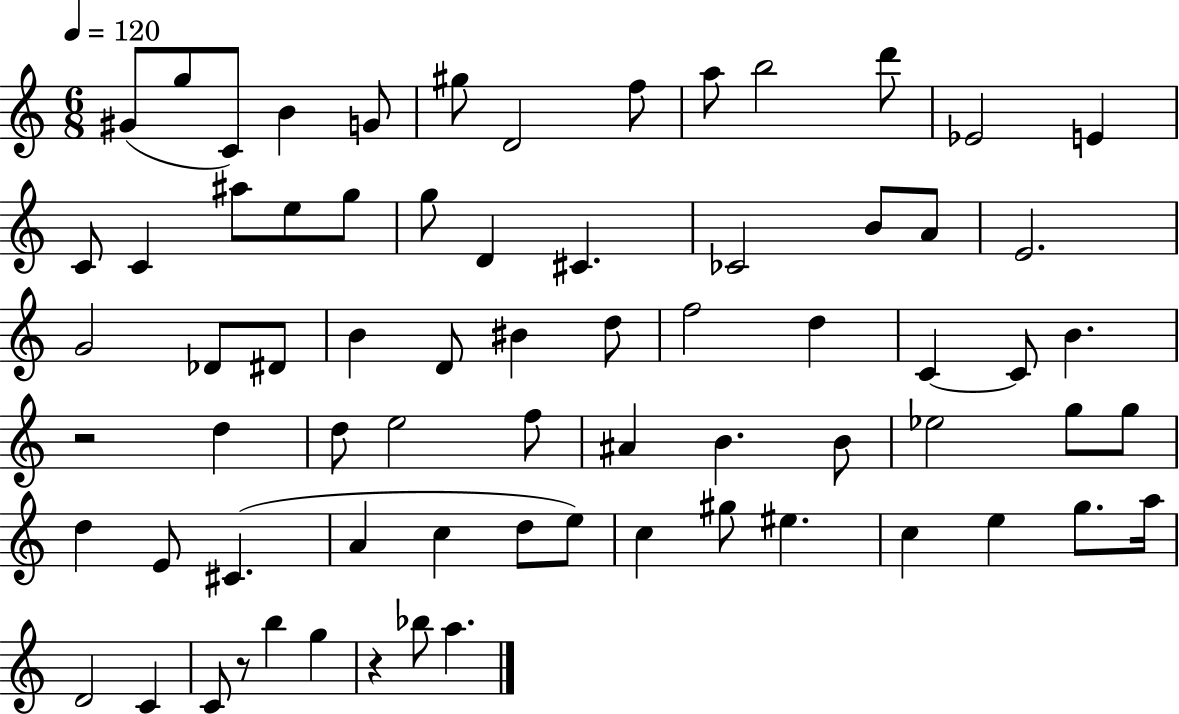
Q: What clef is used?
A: treble